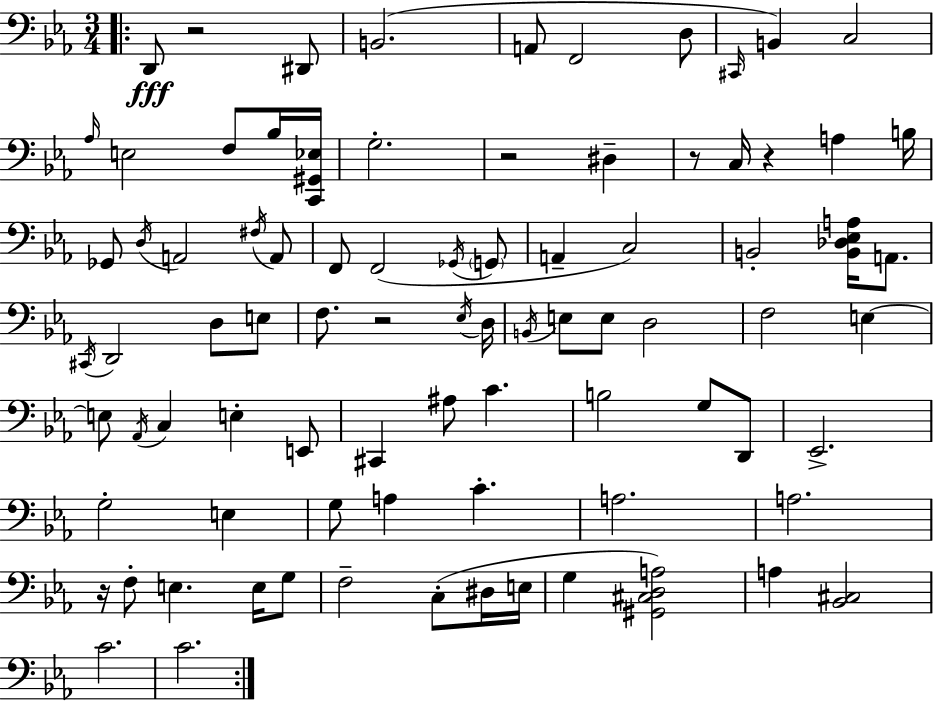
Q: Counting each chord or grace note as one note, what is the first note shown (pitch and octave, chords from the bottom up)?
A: D2